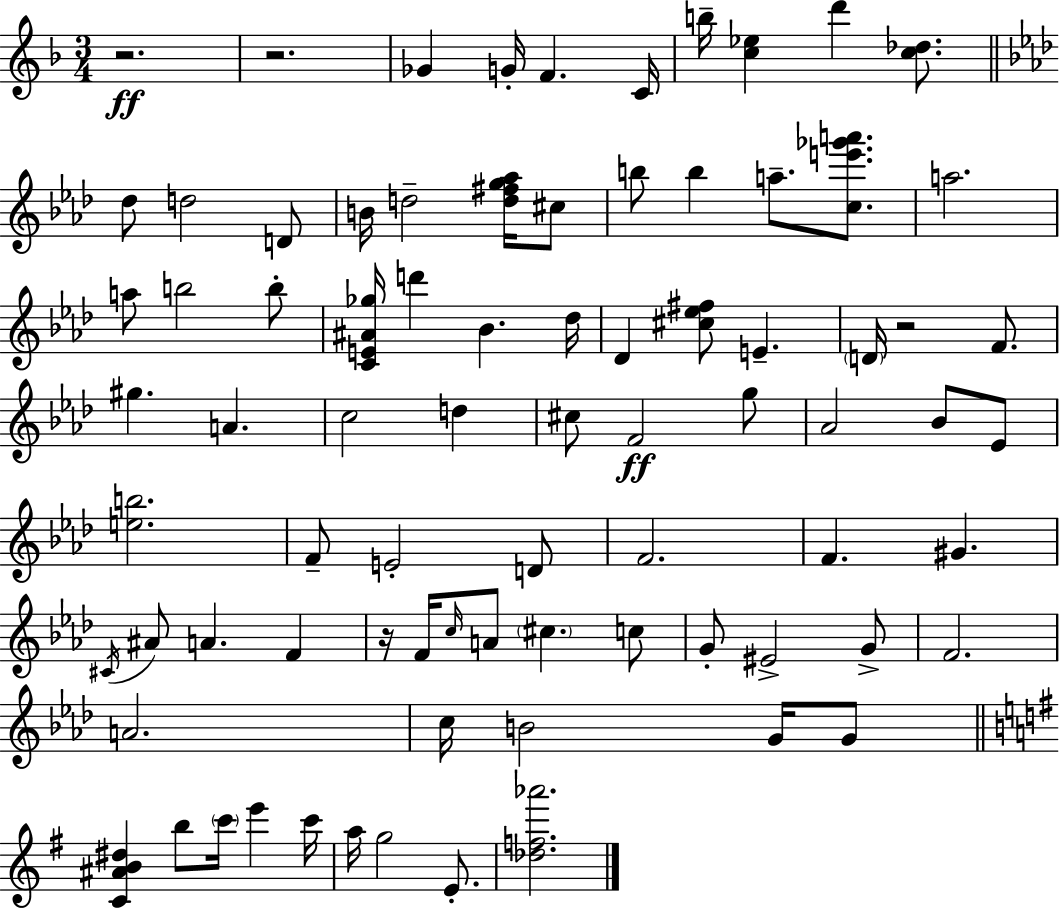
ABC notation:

X:1
T:
M:3/4
L:1/8
K:Dm
!ff!z6 | z6 | _G2 .=G/2 F3 C/2 | !tenuto!=b/2 [c_e]2 d'2 [c_d]3/2 ||
K:Ab
d =d4 =D | =B/2 !tenuto!=d4 [=d^fga]/2 ^c | =b =b2 !tenuto!=a3/2 [c=e'_g'=a']3/2 | =a6 |
=a =b4 .=b | [C=E^A_g]/2 =d'2 B3 _d/2 | D2 [^ce^f] !tenuto!=E3 | =D/2 z4 F3/2 |
^g3 =A3 | c4 =d2 | ^c !ff!F4 g | A4 B E |
[=e=b]6 | !tenuto!F .=E4 =D | F6 | F3 ^G3 |
{/^C/2} ^A =A3 F2 | z/2 F/2 {c/2} =A ^c3 =c | .G !accent!^E4 !accent!G | F6 |
=A6 | c/2 =B4 G/2 G ||
K:Em
[C^AB^d]2 b c'/2 e'2 c'/2 | a/2 g4 .E3/2 | [_d=f_a']6 |]